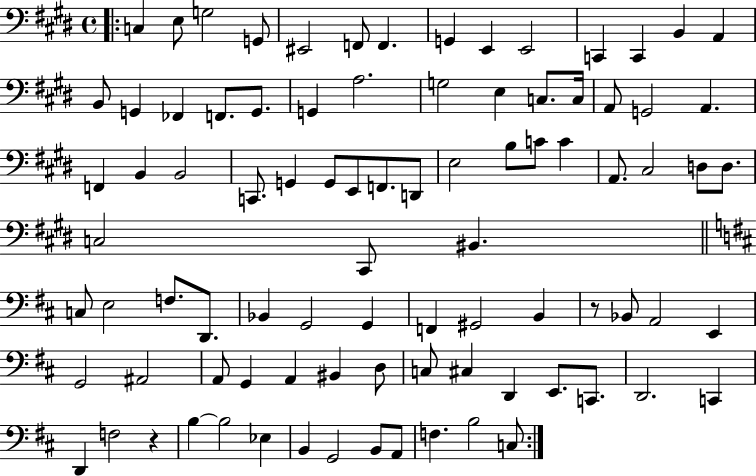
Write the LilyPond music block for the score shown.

{
  \clef bass
  \time 4/4
  \defaultTimeSignature
  \key e \major
  \repeat volta 2 { \bar ".|:" c4 e8 g2 g,8 | eis,2 f,8 f,4. | g,4 e,4 e,2 | c,4 c,4 b,4 a,4 | \break b,8 g,4 fes,4 f,8. g,8. | g,4 a2. | g2 e4 c8. c16 | a,8 g,2 a,4. | \break f,4 b,4 b,2 | c,8. g,4 g,8 e,8 f,8. d,8 | e2 b8 c'8 c'4 | a,8. cis2 d8 d8. | \break c2 cis,8 bis,4. | \bar "||" \break \key b \minor c8 e2 f8. d,8. | bes,4 g,2 g,4 | f,4 gis,2 b,4 | r8 bes,8 a,2 e,4 | \break g,2 ais,2 | a,8 g,4 a,4 bis,4 d8 | c8 cis4 d,4 e,8. c,8. | d,2. c,4 | \break d,4 f2 r4 | b4~ b2 ees4 | b,4 g,2 b,8 a,8 | f4. b2 c8 | \break }
}